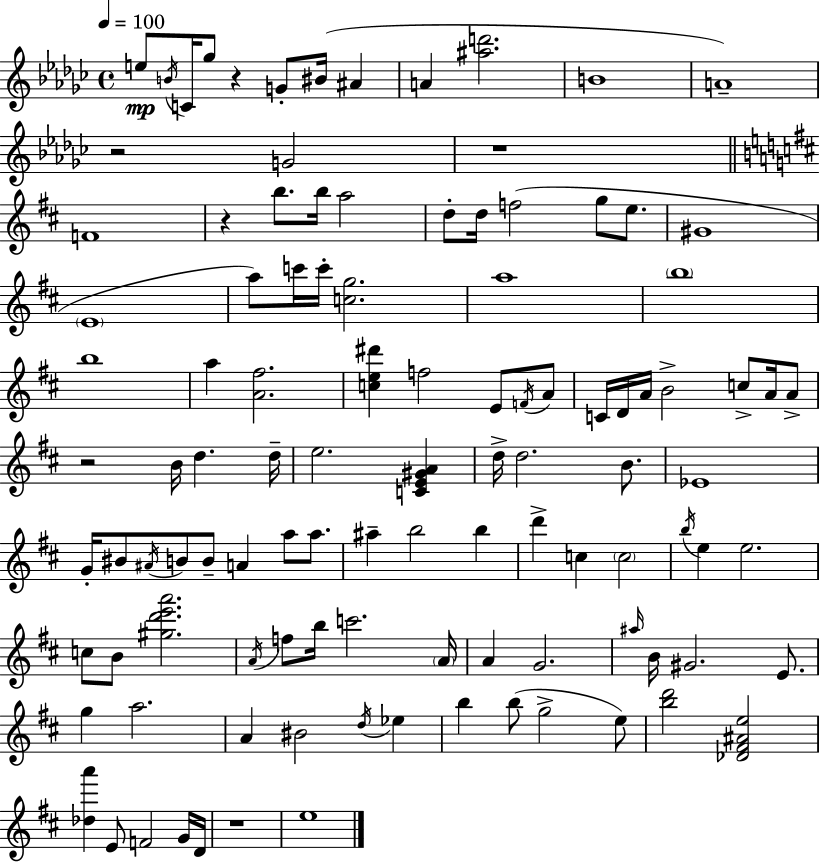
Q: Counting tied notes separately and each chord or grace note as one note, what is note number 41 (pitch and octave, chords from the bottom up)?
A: B4